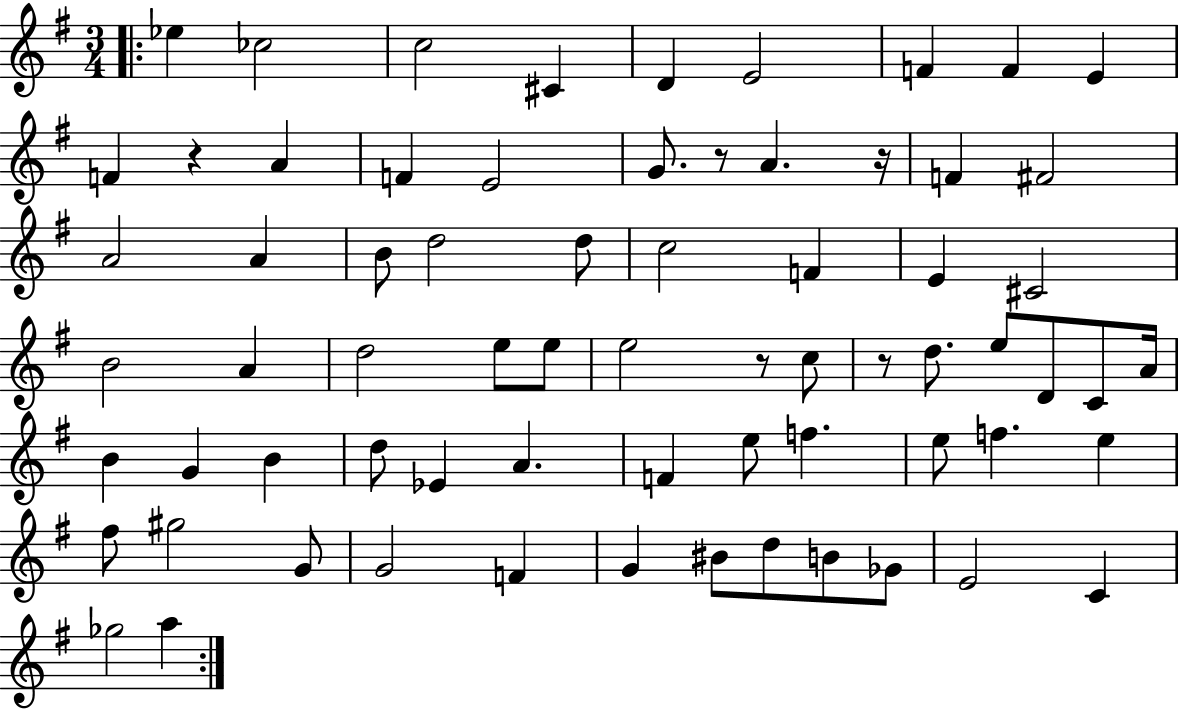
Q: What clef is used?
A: treble